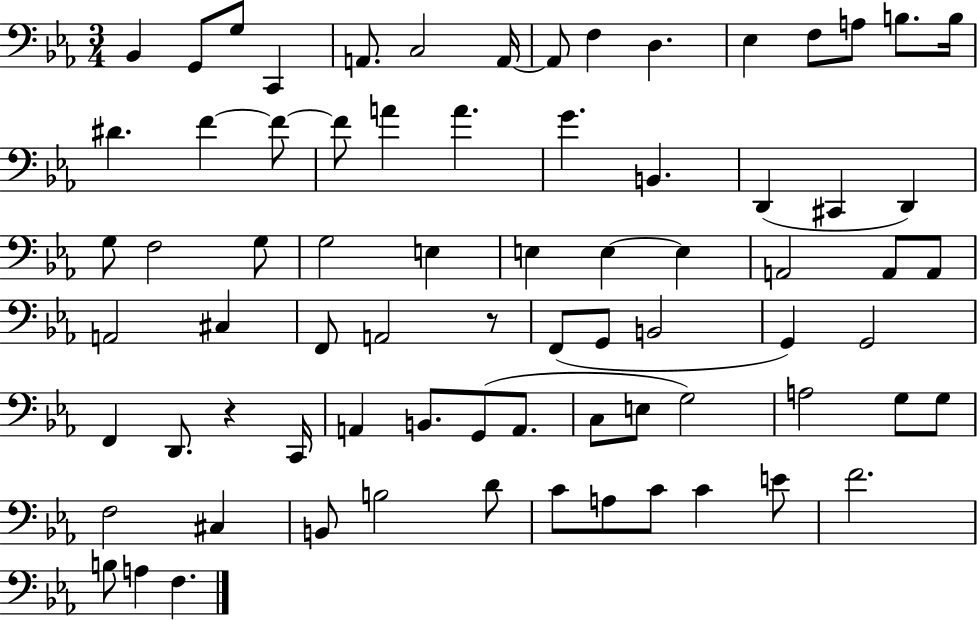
Bb2/q G2/e G3/e C2/q A2/e. C3/h A2/s A2/e F3/q D3/q. Eb3/q F3/e A3/e B3/e. B3/s D#4/q. F4/q F4/e F4/e A4/q A4/q. G4/q. B2/q. D2/q C#2/q D2/q G3/e F3/h G3/e G3/h E3/q E3/q E3/q E3/q A2/h A2/e A2/e A2/h C#3/q F2/e A2/h R/e F2/e G2/e B2/h G2/q G2/h F2/q D2/e. R/q C2/s A2/q B2/e. G2/e A2/e. C3/e E3/e G3/h A3/h G3/e G3/e F3/h C#3/q B2/e B3/h D4/e C4/e A3/e C4/e C4/q E4/e F4/h. B3/e A3/q F3/q.